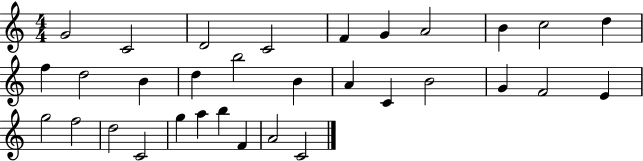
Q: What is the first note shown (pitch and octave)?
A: G4